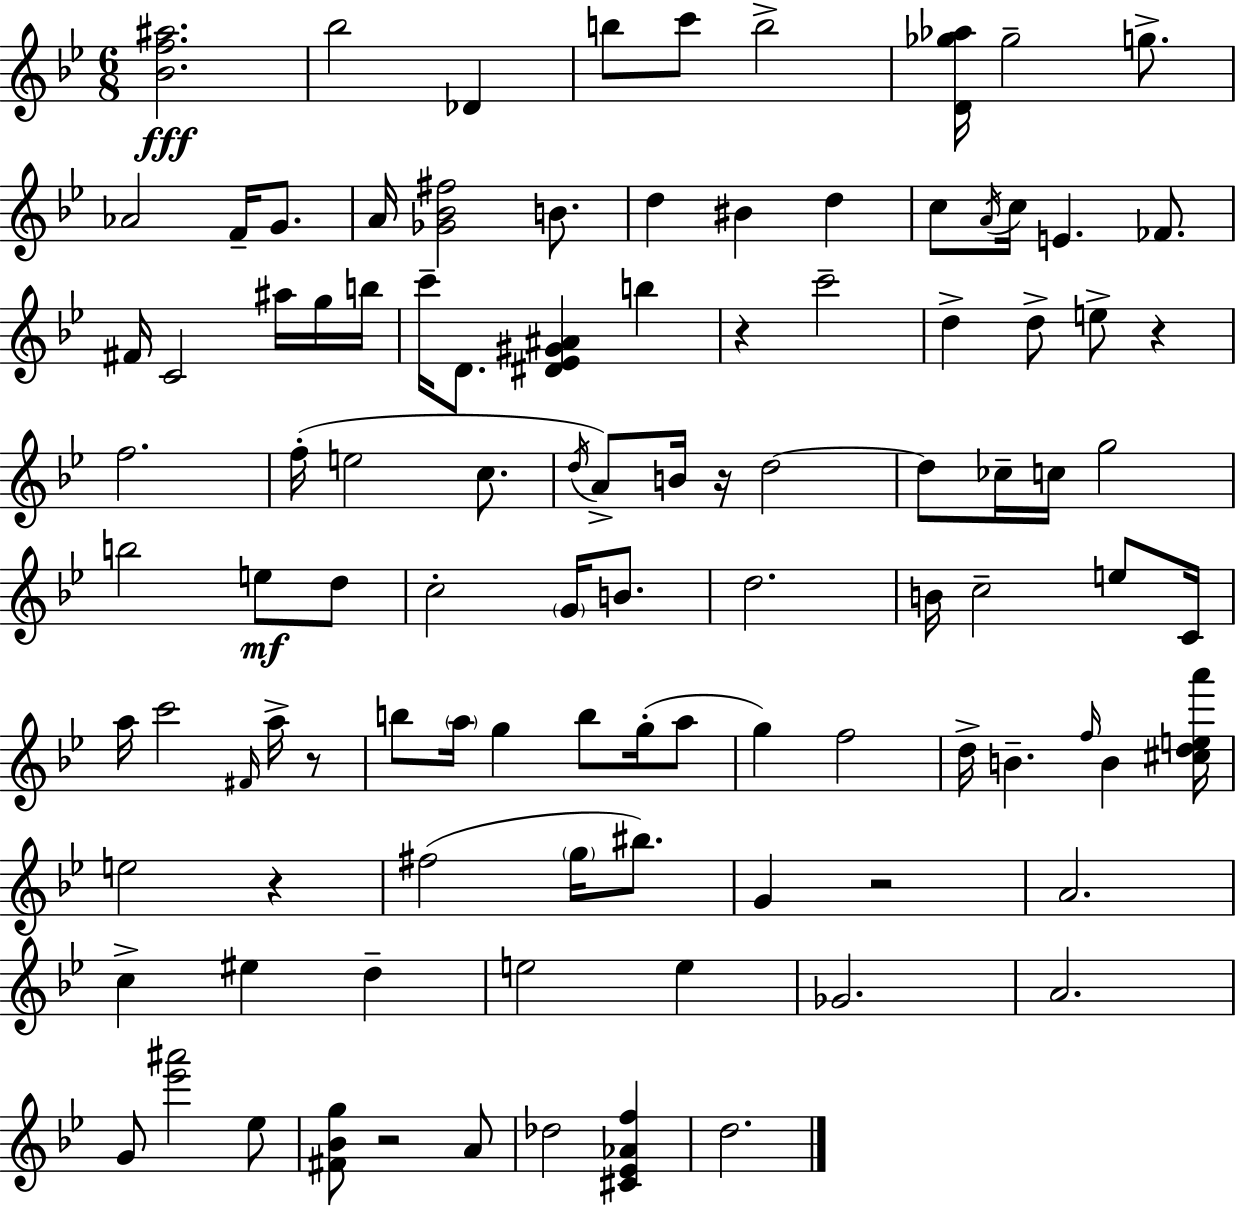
{
  \clef treble
  \numericTimeSignature
  \time 6/8
  \key bes \major
  <bes' f'' ais''>2.\fff | bes''2 des'4 | b''8 c'''8 b''2-> | <d' ges'' aes''>16 ges''2-- g''8.-> | \break aes'2 f'16-- g'8. | a'16 <ges' bes' fis''>2 b'8. | d''4 bis'4 d''4 | c''8 \acciaccatura { a'16 } c''16 e'4. fes'8. | \break fis'16 c'2 ais''16 g''16 b''16 | c'''16-- d'8. <dis' ees' gis' ais'>4 b''4 | r4 c'''2-- | d''4-> d''8-> e''8-> r4 | \break f''2. | f''16-.( e''2 c''8. | \acciaccatura { d''16 } a'8->) b'16 r16 d''2~ | d''8 ces''16-- c''16 g''2 | \break b''2 e''8\mf d''8 | c''2-. \parenthesize g'16 b'8. | d''2. | b'16 c''2-- e''8 c'16 | \break a''16 c'''2 \grace { fis'16 } a''16-> r8 | b''8 \parenthesize a''16 g''4 b''8 g''16-.( a''8 | g''4) f''2 | d''16-> b'4.-- \grace { f''16 } b'4 <cis'' d'' e'' a'''>16 | \break e''2 r4 | fis''2( \parenthesize g''16 bis''8.) | g'4 r2 | a'2. | \break c''4-> eis''4 d''4-- | e''2 e''4 | ges'2. | a'2. | \break g'8 <ees''' ais'''>2 ees''8 | <fis' bes' g''>8 r2 a'8 | des''2 <cis' ees' aes' f''>4 | d''2. | \break \bar "|."
}